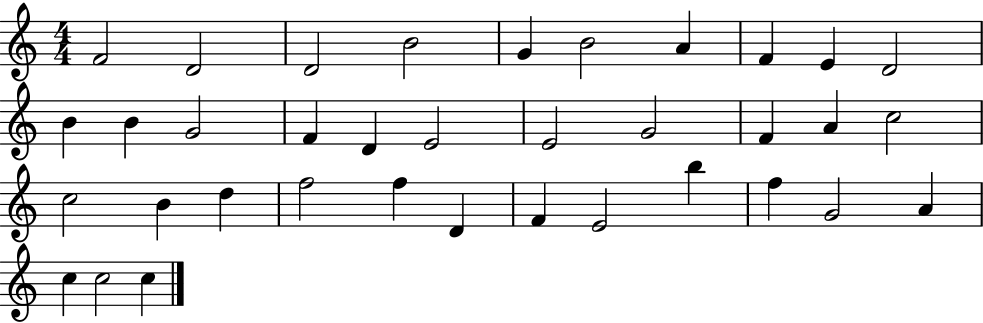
{
  \clef treble
  \numericTimeSignature
  \time 4/4
  \key c \major
  f'2 d'2 | d'2 b'2 | g'4 b'2 a'4 | f'4 e'4 d'2 | \break b'4 b'4 g'2 | f'4 d'4 e'2 | e'2 g'2 | f'4 a'4 c''2 | \break c''2 b'4 d''4 | f''2 f''4 d'4 | f'4 e'2 b''4 | f''4 g'2 a'4 | \break c''4 c''2 c''4 | \bar "|."
}